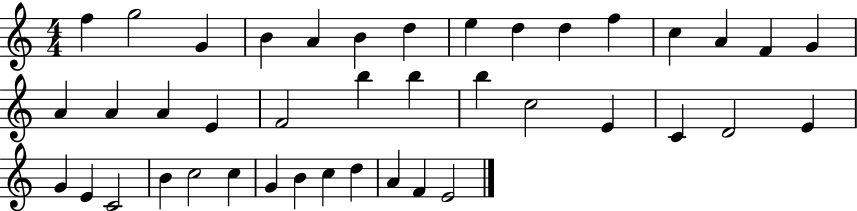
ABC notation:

X:1
T:
M:4/4
L:1/8
K:C
f2 g4 G2 | B2 A2 B2 d2 | e2 d2 d2 f2 | c2 A2 F2 G2 |
A2 A2 A2 E2 | F4 b2 b2 | b2 c4 E2 | C2 D4 E2 |
G2 E2 C4 | B2 c4 c2 | G2 B2 c2 d2 | A2 F2 E4 |]